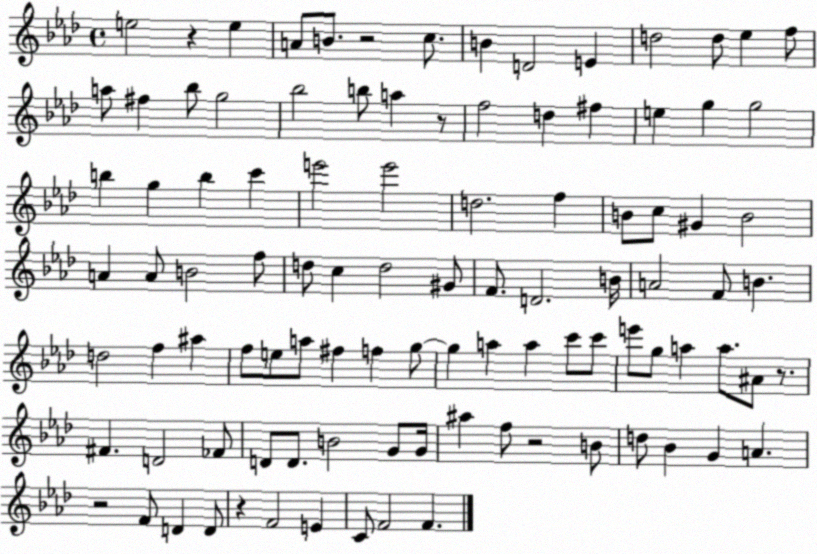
X:1
T:
M:C
L:1/8
K:Ab
=e4 z2 =e2 | =A =B3/2 z4 c3/2 | =B2 =D4 =E2 | =d4 =d e2 f |
=a ^f2 b g4 | b4 =b =a2 z | f4 =d2 ^f2 | =e2 g2 g4 |
=b2 g2 =b2 c'2 | =e'4 =e'4 | =d6 f2 | =B c ^G2 =B4 |
=A2 =A =B4 f | =d c2 =d4 ^G | F3/2 =D6 =B/2 | =A4 F =B3 |
=d4 f2 ^a2 | f =e =a ^f2 =f2 g- | g2 =a2 =a2 c' c' | =e' g =a2 =a3/2 ^A z3/2 |
^F3 =D4 _F | =D =D3/2 =B4 G G/2 | ^a2 f z4 =B | =d B2 G2 =A3 |
z4 F =D2 =D | z2 F4 =E2 | C F4 F3 |]